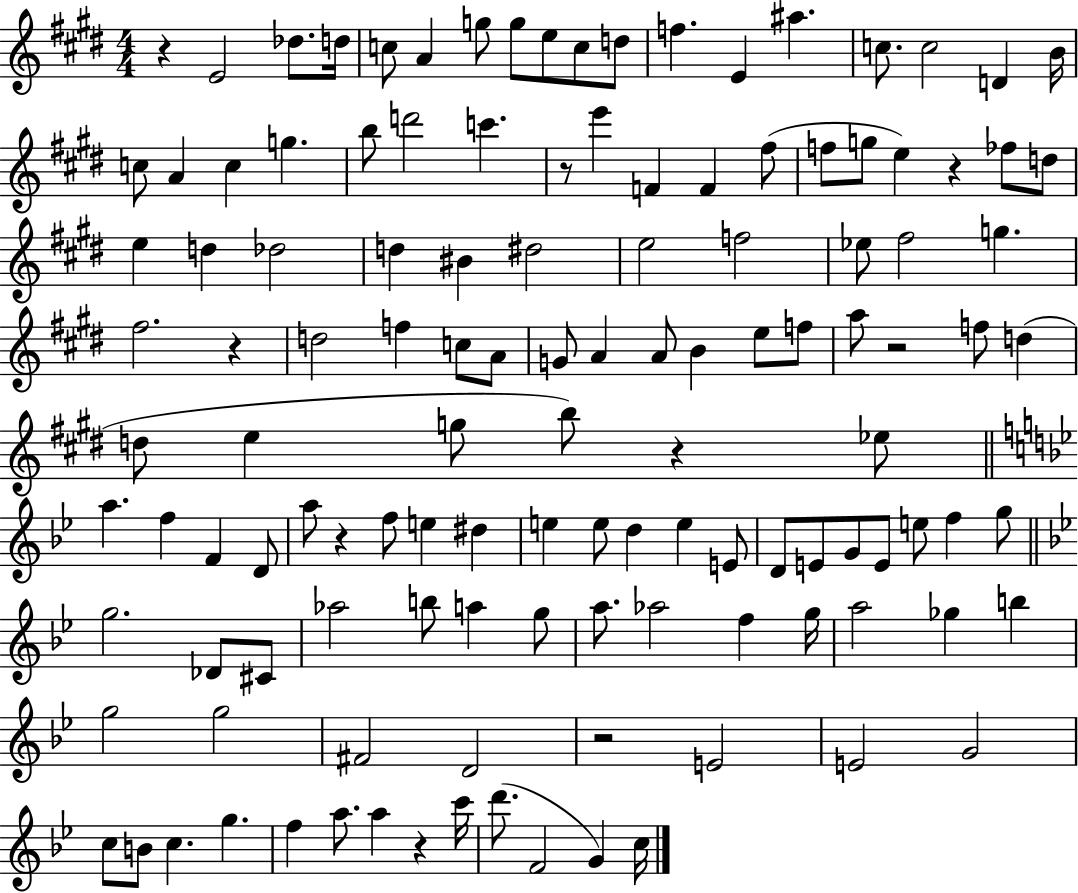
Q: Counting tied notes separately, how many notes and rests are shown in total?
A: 125